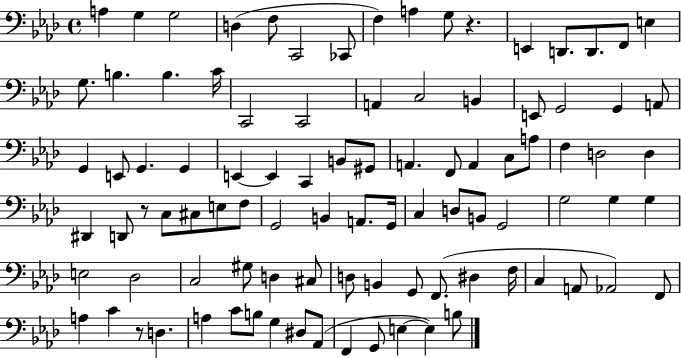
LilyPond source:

{
  \clef bass
  \time 4/4
  \defaultTimeSignature
  \key aes \major
  a4 g4 g2 | d4( f8 c,2 ces,8 | f4) a4 g8 r4. | e,4 d,8. d,8. f,8 e4 | \break g8. b4. b4. c'16 | c,2 c,2 | a,4 c2 b,4 | e,8 g,2 g,4 a,8 | \break g,4 e,8 g,4. g,4 | e,4~ e,4 c,4 b,8 gis,8 | a,4. f,8 a,4 c8 a8 | f4 d2 d4 | \break dis,4 d,8 r8 c8 cis8 e8 f8 | g,2 b,4 a,8. g,16 | c4 d8 b,8 g,2 | g2 g4 g4 | \break e2 des2 | c2 gis8 d4 cis8 | d8 b,4 g,8 f,8.( dis4 f16 | c4 a,8 aes,2) f,8 | \break a4 c'4 r8 d4. | a4 c'8 b8 g4 dis8 aes,8( | f,4 g,8 e4~ e4) b8 | \bar "|."
}